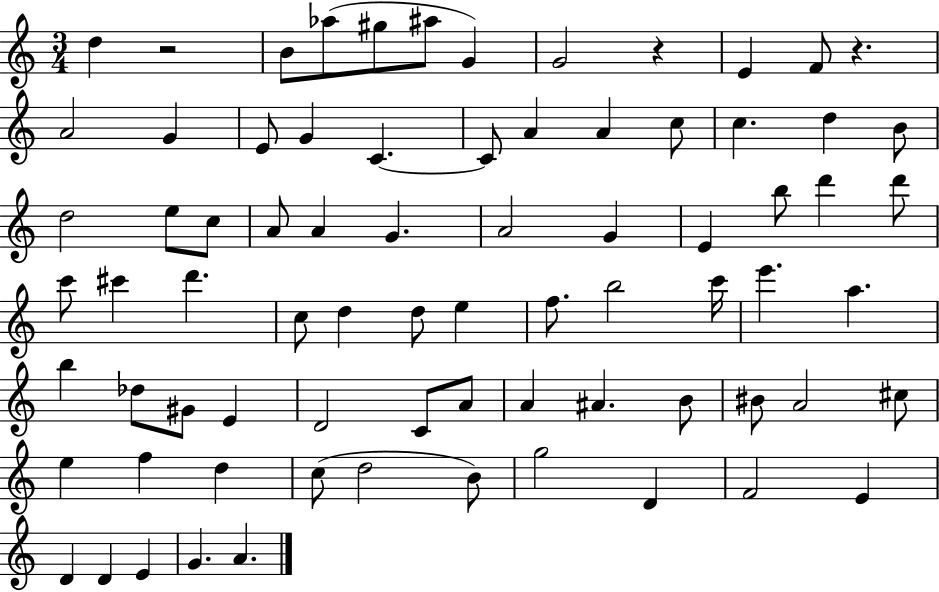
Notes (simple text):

D5/q R/h B4/e Ab5/e G#5/e A#5/e G4/q G4/h R/q E4/q F4/e R/q. A4/h G4/q E4/e G4/q C4/q. C4/e A4/q A4/q C5/e C5/q. D5/q B4/e D5/h E5/e C5/e A4/e A4/q G4/q. A4/h G4/q E4/q B5/e D6/q D6/e C6/e C#6/q D6/q. C5/e D5/q D5/e E5/q F5/e. B5/h C6/s E6/q. A5/q. B5/q Db5/e G#4/e E4/q D4/h C4/e A4/e A4/q A#4/q. B4/e B#4/e A4/h C#5/e E5/q F5/q D5/q C5/e D5/h B4/e G5/h D4/q F4/h E4/q D4/q D4/q E4/q G4/q. A4/q.